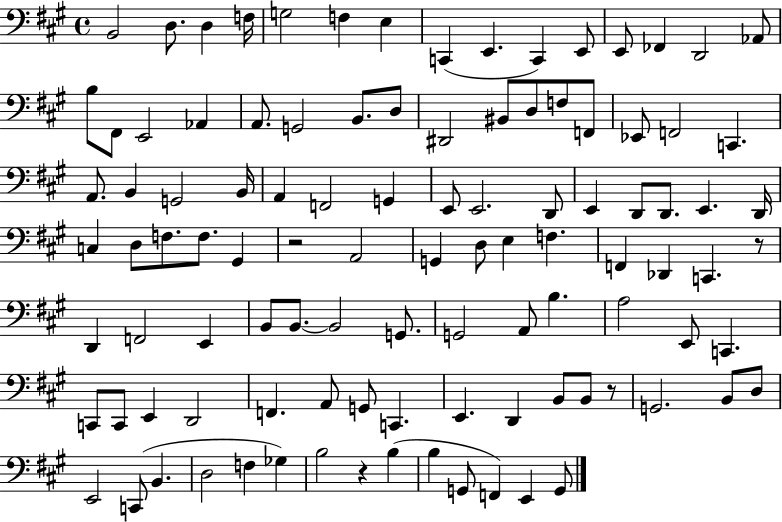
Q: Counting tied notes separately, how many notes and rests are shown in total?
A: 104